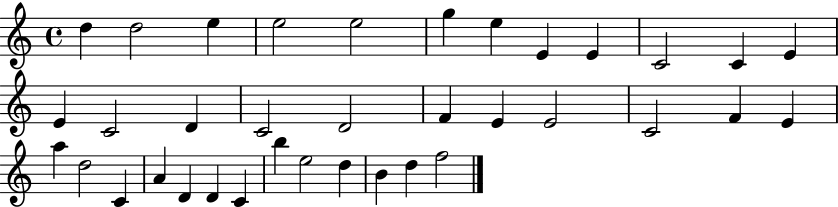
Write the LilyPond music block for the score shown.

{
  \clef treble
  \time 4/4
  \defaultTimeSignature
  \key c \major
  d''4 d''2 e''4 | e''2 e''2 | g''4 e''4 e'4 e'4 | c'2 c'4 e'4 | \break e'4 c'2 d'4 | c'2 d'2 | f'4 e'4 e'2 | c'2 f'4 e'4 | \break a''4 d''2 c'4 | a'4 d'4 d'4 c'4 | b''4 e''2 d''4 | b'4 d''4 f''2 | \break \bar "|."
}